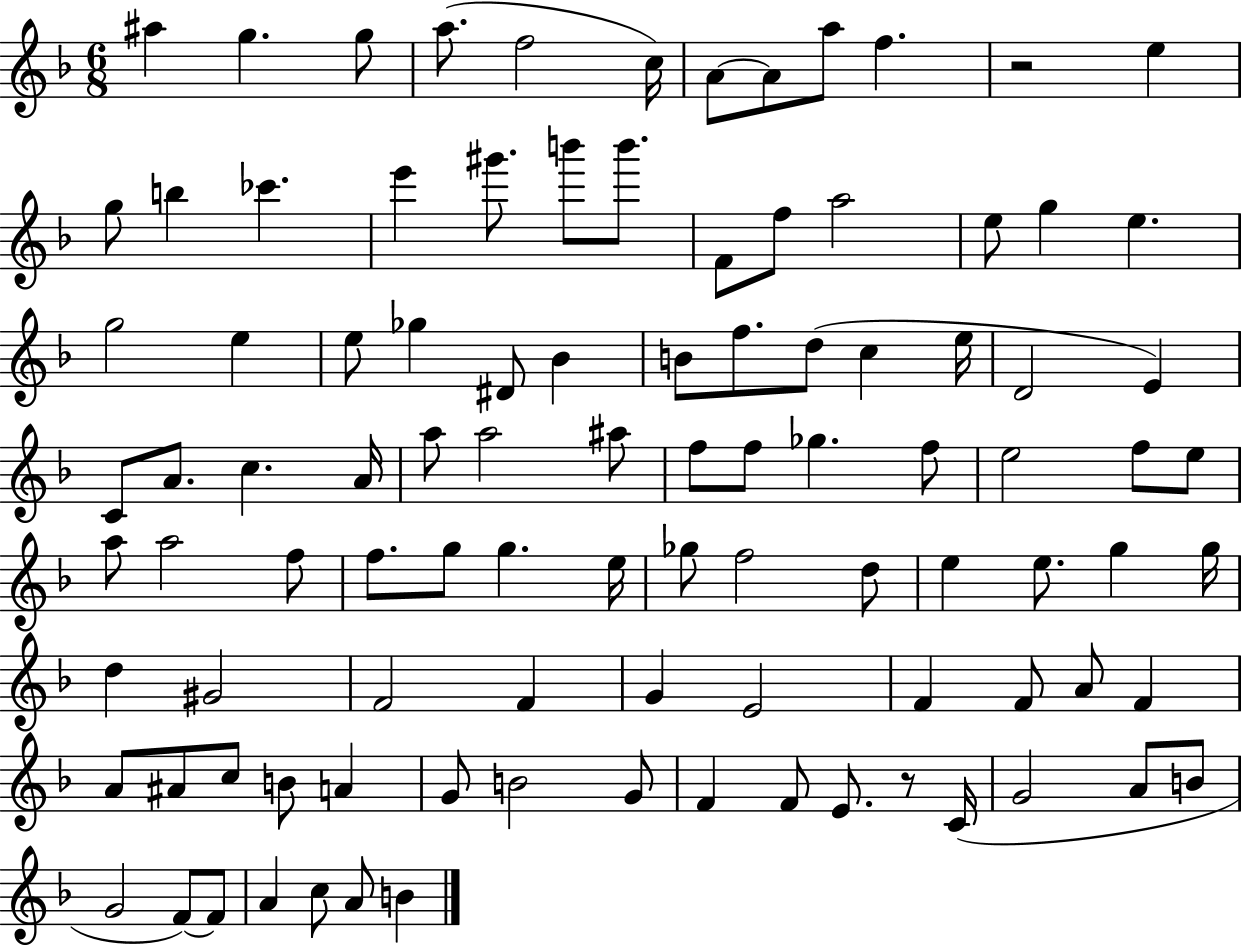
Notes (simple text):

A#5/q G5/q. G5/e A5/e. F5/h C5/s A4/e A4/e A5/e F5/q. R/h E5/q G5/e B5/q Cb6/q. E6/q G#6/e. B6/e B6/e. F4/e F5/e A5/h E5/e G5/q E5/q. G5/h E5/q E5/e Gb5/q D#4/e Bb4/q B4/e F5/e. D5/e C5/q E5/s D4/h E4/q C4/e A4/e. C5/q. A4/s A5/e A5/h A#5/e F5/e F5/e Gb5/q. F5/e E5/h F5/e E5/e A5/e A5/h F5/e F5/e. G5/e G5/q. E5/s Gb5/e F5/h D5/e E5/q E5/e. G5/q G5/s D5/q G#4/h F4/h F4/q G4/q E4/h F4/q F4/e A4/e F4/q A4/e A#4/e C5/e B4/e A4/q G4/e B4/h G4/e F4/q F4/e E4/e. R/e C4/s G4/h A4/e B4/e G4/h F4/e F4/e A4/q C5/e A4/e B4/q